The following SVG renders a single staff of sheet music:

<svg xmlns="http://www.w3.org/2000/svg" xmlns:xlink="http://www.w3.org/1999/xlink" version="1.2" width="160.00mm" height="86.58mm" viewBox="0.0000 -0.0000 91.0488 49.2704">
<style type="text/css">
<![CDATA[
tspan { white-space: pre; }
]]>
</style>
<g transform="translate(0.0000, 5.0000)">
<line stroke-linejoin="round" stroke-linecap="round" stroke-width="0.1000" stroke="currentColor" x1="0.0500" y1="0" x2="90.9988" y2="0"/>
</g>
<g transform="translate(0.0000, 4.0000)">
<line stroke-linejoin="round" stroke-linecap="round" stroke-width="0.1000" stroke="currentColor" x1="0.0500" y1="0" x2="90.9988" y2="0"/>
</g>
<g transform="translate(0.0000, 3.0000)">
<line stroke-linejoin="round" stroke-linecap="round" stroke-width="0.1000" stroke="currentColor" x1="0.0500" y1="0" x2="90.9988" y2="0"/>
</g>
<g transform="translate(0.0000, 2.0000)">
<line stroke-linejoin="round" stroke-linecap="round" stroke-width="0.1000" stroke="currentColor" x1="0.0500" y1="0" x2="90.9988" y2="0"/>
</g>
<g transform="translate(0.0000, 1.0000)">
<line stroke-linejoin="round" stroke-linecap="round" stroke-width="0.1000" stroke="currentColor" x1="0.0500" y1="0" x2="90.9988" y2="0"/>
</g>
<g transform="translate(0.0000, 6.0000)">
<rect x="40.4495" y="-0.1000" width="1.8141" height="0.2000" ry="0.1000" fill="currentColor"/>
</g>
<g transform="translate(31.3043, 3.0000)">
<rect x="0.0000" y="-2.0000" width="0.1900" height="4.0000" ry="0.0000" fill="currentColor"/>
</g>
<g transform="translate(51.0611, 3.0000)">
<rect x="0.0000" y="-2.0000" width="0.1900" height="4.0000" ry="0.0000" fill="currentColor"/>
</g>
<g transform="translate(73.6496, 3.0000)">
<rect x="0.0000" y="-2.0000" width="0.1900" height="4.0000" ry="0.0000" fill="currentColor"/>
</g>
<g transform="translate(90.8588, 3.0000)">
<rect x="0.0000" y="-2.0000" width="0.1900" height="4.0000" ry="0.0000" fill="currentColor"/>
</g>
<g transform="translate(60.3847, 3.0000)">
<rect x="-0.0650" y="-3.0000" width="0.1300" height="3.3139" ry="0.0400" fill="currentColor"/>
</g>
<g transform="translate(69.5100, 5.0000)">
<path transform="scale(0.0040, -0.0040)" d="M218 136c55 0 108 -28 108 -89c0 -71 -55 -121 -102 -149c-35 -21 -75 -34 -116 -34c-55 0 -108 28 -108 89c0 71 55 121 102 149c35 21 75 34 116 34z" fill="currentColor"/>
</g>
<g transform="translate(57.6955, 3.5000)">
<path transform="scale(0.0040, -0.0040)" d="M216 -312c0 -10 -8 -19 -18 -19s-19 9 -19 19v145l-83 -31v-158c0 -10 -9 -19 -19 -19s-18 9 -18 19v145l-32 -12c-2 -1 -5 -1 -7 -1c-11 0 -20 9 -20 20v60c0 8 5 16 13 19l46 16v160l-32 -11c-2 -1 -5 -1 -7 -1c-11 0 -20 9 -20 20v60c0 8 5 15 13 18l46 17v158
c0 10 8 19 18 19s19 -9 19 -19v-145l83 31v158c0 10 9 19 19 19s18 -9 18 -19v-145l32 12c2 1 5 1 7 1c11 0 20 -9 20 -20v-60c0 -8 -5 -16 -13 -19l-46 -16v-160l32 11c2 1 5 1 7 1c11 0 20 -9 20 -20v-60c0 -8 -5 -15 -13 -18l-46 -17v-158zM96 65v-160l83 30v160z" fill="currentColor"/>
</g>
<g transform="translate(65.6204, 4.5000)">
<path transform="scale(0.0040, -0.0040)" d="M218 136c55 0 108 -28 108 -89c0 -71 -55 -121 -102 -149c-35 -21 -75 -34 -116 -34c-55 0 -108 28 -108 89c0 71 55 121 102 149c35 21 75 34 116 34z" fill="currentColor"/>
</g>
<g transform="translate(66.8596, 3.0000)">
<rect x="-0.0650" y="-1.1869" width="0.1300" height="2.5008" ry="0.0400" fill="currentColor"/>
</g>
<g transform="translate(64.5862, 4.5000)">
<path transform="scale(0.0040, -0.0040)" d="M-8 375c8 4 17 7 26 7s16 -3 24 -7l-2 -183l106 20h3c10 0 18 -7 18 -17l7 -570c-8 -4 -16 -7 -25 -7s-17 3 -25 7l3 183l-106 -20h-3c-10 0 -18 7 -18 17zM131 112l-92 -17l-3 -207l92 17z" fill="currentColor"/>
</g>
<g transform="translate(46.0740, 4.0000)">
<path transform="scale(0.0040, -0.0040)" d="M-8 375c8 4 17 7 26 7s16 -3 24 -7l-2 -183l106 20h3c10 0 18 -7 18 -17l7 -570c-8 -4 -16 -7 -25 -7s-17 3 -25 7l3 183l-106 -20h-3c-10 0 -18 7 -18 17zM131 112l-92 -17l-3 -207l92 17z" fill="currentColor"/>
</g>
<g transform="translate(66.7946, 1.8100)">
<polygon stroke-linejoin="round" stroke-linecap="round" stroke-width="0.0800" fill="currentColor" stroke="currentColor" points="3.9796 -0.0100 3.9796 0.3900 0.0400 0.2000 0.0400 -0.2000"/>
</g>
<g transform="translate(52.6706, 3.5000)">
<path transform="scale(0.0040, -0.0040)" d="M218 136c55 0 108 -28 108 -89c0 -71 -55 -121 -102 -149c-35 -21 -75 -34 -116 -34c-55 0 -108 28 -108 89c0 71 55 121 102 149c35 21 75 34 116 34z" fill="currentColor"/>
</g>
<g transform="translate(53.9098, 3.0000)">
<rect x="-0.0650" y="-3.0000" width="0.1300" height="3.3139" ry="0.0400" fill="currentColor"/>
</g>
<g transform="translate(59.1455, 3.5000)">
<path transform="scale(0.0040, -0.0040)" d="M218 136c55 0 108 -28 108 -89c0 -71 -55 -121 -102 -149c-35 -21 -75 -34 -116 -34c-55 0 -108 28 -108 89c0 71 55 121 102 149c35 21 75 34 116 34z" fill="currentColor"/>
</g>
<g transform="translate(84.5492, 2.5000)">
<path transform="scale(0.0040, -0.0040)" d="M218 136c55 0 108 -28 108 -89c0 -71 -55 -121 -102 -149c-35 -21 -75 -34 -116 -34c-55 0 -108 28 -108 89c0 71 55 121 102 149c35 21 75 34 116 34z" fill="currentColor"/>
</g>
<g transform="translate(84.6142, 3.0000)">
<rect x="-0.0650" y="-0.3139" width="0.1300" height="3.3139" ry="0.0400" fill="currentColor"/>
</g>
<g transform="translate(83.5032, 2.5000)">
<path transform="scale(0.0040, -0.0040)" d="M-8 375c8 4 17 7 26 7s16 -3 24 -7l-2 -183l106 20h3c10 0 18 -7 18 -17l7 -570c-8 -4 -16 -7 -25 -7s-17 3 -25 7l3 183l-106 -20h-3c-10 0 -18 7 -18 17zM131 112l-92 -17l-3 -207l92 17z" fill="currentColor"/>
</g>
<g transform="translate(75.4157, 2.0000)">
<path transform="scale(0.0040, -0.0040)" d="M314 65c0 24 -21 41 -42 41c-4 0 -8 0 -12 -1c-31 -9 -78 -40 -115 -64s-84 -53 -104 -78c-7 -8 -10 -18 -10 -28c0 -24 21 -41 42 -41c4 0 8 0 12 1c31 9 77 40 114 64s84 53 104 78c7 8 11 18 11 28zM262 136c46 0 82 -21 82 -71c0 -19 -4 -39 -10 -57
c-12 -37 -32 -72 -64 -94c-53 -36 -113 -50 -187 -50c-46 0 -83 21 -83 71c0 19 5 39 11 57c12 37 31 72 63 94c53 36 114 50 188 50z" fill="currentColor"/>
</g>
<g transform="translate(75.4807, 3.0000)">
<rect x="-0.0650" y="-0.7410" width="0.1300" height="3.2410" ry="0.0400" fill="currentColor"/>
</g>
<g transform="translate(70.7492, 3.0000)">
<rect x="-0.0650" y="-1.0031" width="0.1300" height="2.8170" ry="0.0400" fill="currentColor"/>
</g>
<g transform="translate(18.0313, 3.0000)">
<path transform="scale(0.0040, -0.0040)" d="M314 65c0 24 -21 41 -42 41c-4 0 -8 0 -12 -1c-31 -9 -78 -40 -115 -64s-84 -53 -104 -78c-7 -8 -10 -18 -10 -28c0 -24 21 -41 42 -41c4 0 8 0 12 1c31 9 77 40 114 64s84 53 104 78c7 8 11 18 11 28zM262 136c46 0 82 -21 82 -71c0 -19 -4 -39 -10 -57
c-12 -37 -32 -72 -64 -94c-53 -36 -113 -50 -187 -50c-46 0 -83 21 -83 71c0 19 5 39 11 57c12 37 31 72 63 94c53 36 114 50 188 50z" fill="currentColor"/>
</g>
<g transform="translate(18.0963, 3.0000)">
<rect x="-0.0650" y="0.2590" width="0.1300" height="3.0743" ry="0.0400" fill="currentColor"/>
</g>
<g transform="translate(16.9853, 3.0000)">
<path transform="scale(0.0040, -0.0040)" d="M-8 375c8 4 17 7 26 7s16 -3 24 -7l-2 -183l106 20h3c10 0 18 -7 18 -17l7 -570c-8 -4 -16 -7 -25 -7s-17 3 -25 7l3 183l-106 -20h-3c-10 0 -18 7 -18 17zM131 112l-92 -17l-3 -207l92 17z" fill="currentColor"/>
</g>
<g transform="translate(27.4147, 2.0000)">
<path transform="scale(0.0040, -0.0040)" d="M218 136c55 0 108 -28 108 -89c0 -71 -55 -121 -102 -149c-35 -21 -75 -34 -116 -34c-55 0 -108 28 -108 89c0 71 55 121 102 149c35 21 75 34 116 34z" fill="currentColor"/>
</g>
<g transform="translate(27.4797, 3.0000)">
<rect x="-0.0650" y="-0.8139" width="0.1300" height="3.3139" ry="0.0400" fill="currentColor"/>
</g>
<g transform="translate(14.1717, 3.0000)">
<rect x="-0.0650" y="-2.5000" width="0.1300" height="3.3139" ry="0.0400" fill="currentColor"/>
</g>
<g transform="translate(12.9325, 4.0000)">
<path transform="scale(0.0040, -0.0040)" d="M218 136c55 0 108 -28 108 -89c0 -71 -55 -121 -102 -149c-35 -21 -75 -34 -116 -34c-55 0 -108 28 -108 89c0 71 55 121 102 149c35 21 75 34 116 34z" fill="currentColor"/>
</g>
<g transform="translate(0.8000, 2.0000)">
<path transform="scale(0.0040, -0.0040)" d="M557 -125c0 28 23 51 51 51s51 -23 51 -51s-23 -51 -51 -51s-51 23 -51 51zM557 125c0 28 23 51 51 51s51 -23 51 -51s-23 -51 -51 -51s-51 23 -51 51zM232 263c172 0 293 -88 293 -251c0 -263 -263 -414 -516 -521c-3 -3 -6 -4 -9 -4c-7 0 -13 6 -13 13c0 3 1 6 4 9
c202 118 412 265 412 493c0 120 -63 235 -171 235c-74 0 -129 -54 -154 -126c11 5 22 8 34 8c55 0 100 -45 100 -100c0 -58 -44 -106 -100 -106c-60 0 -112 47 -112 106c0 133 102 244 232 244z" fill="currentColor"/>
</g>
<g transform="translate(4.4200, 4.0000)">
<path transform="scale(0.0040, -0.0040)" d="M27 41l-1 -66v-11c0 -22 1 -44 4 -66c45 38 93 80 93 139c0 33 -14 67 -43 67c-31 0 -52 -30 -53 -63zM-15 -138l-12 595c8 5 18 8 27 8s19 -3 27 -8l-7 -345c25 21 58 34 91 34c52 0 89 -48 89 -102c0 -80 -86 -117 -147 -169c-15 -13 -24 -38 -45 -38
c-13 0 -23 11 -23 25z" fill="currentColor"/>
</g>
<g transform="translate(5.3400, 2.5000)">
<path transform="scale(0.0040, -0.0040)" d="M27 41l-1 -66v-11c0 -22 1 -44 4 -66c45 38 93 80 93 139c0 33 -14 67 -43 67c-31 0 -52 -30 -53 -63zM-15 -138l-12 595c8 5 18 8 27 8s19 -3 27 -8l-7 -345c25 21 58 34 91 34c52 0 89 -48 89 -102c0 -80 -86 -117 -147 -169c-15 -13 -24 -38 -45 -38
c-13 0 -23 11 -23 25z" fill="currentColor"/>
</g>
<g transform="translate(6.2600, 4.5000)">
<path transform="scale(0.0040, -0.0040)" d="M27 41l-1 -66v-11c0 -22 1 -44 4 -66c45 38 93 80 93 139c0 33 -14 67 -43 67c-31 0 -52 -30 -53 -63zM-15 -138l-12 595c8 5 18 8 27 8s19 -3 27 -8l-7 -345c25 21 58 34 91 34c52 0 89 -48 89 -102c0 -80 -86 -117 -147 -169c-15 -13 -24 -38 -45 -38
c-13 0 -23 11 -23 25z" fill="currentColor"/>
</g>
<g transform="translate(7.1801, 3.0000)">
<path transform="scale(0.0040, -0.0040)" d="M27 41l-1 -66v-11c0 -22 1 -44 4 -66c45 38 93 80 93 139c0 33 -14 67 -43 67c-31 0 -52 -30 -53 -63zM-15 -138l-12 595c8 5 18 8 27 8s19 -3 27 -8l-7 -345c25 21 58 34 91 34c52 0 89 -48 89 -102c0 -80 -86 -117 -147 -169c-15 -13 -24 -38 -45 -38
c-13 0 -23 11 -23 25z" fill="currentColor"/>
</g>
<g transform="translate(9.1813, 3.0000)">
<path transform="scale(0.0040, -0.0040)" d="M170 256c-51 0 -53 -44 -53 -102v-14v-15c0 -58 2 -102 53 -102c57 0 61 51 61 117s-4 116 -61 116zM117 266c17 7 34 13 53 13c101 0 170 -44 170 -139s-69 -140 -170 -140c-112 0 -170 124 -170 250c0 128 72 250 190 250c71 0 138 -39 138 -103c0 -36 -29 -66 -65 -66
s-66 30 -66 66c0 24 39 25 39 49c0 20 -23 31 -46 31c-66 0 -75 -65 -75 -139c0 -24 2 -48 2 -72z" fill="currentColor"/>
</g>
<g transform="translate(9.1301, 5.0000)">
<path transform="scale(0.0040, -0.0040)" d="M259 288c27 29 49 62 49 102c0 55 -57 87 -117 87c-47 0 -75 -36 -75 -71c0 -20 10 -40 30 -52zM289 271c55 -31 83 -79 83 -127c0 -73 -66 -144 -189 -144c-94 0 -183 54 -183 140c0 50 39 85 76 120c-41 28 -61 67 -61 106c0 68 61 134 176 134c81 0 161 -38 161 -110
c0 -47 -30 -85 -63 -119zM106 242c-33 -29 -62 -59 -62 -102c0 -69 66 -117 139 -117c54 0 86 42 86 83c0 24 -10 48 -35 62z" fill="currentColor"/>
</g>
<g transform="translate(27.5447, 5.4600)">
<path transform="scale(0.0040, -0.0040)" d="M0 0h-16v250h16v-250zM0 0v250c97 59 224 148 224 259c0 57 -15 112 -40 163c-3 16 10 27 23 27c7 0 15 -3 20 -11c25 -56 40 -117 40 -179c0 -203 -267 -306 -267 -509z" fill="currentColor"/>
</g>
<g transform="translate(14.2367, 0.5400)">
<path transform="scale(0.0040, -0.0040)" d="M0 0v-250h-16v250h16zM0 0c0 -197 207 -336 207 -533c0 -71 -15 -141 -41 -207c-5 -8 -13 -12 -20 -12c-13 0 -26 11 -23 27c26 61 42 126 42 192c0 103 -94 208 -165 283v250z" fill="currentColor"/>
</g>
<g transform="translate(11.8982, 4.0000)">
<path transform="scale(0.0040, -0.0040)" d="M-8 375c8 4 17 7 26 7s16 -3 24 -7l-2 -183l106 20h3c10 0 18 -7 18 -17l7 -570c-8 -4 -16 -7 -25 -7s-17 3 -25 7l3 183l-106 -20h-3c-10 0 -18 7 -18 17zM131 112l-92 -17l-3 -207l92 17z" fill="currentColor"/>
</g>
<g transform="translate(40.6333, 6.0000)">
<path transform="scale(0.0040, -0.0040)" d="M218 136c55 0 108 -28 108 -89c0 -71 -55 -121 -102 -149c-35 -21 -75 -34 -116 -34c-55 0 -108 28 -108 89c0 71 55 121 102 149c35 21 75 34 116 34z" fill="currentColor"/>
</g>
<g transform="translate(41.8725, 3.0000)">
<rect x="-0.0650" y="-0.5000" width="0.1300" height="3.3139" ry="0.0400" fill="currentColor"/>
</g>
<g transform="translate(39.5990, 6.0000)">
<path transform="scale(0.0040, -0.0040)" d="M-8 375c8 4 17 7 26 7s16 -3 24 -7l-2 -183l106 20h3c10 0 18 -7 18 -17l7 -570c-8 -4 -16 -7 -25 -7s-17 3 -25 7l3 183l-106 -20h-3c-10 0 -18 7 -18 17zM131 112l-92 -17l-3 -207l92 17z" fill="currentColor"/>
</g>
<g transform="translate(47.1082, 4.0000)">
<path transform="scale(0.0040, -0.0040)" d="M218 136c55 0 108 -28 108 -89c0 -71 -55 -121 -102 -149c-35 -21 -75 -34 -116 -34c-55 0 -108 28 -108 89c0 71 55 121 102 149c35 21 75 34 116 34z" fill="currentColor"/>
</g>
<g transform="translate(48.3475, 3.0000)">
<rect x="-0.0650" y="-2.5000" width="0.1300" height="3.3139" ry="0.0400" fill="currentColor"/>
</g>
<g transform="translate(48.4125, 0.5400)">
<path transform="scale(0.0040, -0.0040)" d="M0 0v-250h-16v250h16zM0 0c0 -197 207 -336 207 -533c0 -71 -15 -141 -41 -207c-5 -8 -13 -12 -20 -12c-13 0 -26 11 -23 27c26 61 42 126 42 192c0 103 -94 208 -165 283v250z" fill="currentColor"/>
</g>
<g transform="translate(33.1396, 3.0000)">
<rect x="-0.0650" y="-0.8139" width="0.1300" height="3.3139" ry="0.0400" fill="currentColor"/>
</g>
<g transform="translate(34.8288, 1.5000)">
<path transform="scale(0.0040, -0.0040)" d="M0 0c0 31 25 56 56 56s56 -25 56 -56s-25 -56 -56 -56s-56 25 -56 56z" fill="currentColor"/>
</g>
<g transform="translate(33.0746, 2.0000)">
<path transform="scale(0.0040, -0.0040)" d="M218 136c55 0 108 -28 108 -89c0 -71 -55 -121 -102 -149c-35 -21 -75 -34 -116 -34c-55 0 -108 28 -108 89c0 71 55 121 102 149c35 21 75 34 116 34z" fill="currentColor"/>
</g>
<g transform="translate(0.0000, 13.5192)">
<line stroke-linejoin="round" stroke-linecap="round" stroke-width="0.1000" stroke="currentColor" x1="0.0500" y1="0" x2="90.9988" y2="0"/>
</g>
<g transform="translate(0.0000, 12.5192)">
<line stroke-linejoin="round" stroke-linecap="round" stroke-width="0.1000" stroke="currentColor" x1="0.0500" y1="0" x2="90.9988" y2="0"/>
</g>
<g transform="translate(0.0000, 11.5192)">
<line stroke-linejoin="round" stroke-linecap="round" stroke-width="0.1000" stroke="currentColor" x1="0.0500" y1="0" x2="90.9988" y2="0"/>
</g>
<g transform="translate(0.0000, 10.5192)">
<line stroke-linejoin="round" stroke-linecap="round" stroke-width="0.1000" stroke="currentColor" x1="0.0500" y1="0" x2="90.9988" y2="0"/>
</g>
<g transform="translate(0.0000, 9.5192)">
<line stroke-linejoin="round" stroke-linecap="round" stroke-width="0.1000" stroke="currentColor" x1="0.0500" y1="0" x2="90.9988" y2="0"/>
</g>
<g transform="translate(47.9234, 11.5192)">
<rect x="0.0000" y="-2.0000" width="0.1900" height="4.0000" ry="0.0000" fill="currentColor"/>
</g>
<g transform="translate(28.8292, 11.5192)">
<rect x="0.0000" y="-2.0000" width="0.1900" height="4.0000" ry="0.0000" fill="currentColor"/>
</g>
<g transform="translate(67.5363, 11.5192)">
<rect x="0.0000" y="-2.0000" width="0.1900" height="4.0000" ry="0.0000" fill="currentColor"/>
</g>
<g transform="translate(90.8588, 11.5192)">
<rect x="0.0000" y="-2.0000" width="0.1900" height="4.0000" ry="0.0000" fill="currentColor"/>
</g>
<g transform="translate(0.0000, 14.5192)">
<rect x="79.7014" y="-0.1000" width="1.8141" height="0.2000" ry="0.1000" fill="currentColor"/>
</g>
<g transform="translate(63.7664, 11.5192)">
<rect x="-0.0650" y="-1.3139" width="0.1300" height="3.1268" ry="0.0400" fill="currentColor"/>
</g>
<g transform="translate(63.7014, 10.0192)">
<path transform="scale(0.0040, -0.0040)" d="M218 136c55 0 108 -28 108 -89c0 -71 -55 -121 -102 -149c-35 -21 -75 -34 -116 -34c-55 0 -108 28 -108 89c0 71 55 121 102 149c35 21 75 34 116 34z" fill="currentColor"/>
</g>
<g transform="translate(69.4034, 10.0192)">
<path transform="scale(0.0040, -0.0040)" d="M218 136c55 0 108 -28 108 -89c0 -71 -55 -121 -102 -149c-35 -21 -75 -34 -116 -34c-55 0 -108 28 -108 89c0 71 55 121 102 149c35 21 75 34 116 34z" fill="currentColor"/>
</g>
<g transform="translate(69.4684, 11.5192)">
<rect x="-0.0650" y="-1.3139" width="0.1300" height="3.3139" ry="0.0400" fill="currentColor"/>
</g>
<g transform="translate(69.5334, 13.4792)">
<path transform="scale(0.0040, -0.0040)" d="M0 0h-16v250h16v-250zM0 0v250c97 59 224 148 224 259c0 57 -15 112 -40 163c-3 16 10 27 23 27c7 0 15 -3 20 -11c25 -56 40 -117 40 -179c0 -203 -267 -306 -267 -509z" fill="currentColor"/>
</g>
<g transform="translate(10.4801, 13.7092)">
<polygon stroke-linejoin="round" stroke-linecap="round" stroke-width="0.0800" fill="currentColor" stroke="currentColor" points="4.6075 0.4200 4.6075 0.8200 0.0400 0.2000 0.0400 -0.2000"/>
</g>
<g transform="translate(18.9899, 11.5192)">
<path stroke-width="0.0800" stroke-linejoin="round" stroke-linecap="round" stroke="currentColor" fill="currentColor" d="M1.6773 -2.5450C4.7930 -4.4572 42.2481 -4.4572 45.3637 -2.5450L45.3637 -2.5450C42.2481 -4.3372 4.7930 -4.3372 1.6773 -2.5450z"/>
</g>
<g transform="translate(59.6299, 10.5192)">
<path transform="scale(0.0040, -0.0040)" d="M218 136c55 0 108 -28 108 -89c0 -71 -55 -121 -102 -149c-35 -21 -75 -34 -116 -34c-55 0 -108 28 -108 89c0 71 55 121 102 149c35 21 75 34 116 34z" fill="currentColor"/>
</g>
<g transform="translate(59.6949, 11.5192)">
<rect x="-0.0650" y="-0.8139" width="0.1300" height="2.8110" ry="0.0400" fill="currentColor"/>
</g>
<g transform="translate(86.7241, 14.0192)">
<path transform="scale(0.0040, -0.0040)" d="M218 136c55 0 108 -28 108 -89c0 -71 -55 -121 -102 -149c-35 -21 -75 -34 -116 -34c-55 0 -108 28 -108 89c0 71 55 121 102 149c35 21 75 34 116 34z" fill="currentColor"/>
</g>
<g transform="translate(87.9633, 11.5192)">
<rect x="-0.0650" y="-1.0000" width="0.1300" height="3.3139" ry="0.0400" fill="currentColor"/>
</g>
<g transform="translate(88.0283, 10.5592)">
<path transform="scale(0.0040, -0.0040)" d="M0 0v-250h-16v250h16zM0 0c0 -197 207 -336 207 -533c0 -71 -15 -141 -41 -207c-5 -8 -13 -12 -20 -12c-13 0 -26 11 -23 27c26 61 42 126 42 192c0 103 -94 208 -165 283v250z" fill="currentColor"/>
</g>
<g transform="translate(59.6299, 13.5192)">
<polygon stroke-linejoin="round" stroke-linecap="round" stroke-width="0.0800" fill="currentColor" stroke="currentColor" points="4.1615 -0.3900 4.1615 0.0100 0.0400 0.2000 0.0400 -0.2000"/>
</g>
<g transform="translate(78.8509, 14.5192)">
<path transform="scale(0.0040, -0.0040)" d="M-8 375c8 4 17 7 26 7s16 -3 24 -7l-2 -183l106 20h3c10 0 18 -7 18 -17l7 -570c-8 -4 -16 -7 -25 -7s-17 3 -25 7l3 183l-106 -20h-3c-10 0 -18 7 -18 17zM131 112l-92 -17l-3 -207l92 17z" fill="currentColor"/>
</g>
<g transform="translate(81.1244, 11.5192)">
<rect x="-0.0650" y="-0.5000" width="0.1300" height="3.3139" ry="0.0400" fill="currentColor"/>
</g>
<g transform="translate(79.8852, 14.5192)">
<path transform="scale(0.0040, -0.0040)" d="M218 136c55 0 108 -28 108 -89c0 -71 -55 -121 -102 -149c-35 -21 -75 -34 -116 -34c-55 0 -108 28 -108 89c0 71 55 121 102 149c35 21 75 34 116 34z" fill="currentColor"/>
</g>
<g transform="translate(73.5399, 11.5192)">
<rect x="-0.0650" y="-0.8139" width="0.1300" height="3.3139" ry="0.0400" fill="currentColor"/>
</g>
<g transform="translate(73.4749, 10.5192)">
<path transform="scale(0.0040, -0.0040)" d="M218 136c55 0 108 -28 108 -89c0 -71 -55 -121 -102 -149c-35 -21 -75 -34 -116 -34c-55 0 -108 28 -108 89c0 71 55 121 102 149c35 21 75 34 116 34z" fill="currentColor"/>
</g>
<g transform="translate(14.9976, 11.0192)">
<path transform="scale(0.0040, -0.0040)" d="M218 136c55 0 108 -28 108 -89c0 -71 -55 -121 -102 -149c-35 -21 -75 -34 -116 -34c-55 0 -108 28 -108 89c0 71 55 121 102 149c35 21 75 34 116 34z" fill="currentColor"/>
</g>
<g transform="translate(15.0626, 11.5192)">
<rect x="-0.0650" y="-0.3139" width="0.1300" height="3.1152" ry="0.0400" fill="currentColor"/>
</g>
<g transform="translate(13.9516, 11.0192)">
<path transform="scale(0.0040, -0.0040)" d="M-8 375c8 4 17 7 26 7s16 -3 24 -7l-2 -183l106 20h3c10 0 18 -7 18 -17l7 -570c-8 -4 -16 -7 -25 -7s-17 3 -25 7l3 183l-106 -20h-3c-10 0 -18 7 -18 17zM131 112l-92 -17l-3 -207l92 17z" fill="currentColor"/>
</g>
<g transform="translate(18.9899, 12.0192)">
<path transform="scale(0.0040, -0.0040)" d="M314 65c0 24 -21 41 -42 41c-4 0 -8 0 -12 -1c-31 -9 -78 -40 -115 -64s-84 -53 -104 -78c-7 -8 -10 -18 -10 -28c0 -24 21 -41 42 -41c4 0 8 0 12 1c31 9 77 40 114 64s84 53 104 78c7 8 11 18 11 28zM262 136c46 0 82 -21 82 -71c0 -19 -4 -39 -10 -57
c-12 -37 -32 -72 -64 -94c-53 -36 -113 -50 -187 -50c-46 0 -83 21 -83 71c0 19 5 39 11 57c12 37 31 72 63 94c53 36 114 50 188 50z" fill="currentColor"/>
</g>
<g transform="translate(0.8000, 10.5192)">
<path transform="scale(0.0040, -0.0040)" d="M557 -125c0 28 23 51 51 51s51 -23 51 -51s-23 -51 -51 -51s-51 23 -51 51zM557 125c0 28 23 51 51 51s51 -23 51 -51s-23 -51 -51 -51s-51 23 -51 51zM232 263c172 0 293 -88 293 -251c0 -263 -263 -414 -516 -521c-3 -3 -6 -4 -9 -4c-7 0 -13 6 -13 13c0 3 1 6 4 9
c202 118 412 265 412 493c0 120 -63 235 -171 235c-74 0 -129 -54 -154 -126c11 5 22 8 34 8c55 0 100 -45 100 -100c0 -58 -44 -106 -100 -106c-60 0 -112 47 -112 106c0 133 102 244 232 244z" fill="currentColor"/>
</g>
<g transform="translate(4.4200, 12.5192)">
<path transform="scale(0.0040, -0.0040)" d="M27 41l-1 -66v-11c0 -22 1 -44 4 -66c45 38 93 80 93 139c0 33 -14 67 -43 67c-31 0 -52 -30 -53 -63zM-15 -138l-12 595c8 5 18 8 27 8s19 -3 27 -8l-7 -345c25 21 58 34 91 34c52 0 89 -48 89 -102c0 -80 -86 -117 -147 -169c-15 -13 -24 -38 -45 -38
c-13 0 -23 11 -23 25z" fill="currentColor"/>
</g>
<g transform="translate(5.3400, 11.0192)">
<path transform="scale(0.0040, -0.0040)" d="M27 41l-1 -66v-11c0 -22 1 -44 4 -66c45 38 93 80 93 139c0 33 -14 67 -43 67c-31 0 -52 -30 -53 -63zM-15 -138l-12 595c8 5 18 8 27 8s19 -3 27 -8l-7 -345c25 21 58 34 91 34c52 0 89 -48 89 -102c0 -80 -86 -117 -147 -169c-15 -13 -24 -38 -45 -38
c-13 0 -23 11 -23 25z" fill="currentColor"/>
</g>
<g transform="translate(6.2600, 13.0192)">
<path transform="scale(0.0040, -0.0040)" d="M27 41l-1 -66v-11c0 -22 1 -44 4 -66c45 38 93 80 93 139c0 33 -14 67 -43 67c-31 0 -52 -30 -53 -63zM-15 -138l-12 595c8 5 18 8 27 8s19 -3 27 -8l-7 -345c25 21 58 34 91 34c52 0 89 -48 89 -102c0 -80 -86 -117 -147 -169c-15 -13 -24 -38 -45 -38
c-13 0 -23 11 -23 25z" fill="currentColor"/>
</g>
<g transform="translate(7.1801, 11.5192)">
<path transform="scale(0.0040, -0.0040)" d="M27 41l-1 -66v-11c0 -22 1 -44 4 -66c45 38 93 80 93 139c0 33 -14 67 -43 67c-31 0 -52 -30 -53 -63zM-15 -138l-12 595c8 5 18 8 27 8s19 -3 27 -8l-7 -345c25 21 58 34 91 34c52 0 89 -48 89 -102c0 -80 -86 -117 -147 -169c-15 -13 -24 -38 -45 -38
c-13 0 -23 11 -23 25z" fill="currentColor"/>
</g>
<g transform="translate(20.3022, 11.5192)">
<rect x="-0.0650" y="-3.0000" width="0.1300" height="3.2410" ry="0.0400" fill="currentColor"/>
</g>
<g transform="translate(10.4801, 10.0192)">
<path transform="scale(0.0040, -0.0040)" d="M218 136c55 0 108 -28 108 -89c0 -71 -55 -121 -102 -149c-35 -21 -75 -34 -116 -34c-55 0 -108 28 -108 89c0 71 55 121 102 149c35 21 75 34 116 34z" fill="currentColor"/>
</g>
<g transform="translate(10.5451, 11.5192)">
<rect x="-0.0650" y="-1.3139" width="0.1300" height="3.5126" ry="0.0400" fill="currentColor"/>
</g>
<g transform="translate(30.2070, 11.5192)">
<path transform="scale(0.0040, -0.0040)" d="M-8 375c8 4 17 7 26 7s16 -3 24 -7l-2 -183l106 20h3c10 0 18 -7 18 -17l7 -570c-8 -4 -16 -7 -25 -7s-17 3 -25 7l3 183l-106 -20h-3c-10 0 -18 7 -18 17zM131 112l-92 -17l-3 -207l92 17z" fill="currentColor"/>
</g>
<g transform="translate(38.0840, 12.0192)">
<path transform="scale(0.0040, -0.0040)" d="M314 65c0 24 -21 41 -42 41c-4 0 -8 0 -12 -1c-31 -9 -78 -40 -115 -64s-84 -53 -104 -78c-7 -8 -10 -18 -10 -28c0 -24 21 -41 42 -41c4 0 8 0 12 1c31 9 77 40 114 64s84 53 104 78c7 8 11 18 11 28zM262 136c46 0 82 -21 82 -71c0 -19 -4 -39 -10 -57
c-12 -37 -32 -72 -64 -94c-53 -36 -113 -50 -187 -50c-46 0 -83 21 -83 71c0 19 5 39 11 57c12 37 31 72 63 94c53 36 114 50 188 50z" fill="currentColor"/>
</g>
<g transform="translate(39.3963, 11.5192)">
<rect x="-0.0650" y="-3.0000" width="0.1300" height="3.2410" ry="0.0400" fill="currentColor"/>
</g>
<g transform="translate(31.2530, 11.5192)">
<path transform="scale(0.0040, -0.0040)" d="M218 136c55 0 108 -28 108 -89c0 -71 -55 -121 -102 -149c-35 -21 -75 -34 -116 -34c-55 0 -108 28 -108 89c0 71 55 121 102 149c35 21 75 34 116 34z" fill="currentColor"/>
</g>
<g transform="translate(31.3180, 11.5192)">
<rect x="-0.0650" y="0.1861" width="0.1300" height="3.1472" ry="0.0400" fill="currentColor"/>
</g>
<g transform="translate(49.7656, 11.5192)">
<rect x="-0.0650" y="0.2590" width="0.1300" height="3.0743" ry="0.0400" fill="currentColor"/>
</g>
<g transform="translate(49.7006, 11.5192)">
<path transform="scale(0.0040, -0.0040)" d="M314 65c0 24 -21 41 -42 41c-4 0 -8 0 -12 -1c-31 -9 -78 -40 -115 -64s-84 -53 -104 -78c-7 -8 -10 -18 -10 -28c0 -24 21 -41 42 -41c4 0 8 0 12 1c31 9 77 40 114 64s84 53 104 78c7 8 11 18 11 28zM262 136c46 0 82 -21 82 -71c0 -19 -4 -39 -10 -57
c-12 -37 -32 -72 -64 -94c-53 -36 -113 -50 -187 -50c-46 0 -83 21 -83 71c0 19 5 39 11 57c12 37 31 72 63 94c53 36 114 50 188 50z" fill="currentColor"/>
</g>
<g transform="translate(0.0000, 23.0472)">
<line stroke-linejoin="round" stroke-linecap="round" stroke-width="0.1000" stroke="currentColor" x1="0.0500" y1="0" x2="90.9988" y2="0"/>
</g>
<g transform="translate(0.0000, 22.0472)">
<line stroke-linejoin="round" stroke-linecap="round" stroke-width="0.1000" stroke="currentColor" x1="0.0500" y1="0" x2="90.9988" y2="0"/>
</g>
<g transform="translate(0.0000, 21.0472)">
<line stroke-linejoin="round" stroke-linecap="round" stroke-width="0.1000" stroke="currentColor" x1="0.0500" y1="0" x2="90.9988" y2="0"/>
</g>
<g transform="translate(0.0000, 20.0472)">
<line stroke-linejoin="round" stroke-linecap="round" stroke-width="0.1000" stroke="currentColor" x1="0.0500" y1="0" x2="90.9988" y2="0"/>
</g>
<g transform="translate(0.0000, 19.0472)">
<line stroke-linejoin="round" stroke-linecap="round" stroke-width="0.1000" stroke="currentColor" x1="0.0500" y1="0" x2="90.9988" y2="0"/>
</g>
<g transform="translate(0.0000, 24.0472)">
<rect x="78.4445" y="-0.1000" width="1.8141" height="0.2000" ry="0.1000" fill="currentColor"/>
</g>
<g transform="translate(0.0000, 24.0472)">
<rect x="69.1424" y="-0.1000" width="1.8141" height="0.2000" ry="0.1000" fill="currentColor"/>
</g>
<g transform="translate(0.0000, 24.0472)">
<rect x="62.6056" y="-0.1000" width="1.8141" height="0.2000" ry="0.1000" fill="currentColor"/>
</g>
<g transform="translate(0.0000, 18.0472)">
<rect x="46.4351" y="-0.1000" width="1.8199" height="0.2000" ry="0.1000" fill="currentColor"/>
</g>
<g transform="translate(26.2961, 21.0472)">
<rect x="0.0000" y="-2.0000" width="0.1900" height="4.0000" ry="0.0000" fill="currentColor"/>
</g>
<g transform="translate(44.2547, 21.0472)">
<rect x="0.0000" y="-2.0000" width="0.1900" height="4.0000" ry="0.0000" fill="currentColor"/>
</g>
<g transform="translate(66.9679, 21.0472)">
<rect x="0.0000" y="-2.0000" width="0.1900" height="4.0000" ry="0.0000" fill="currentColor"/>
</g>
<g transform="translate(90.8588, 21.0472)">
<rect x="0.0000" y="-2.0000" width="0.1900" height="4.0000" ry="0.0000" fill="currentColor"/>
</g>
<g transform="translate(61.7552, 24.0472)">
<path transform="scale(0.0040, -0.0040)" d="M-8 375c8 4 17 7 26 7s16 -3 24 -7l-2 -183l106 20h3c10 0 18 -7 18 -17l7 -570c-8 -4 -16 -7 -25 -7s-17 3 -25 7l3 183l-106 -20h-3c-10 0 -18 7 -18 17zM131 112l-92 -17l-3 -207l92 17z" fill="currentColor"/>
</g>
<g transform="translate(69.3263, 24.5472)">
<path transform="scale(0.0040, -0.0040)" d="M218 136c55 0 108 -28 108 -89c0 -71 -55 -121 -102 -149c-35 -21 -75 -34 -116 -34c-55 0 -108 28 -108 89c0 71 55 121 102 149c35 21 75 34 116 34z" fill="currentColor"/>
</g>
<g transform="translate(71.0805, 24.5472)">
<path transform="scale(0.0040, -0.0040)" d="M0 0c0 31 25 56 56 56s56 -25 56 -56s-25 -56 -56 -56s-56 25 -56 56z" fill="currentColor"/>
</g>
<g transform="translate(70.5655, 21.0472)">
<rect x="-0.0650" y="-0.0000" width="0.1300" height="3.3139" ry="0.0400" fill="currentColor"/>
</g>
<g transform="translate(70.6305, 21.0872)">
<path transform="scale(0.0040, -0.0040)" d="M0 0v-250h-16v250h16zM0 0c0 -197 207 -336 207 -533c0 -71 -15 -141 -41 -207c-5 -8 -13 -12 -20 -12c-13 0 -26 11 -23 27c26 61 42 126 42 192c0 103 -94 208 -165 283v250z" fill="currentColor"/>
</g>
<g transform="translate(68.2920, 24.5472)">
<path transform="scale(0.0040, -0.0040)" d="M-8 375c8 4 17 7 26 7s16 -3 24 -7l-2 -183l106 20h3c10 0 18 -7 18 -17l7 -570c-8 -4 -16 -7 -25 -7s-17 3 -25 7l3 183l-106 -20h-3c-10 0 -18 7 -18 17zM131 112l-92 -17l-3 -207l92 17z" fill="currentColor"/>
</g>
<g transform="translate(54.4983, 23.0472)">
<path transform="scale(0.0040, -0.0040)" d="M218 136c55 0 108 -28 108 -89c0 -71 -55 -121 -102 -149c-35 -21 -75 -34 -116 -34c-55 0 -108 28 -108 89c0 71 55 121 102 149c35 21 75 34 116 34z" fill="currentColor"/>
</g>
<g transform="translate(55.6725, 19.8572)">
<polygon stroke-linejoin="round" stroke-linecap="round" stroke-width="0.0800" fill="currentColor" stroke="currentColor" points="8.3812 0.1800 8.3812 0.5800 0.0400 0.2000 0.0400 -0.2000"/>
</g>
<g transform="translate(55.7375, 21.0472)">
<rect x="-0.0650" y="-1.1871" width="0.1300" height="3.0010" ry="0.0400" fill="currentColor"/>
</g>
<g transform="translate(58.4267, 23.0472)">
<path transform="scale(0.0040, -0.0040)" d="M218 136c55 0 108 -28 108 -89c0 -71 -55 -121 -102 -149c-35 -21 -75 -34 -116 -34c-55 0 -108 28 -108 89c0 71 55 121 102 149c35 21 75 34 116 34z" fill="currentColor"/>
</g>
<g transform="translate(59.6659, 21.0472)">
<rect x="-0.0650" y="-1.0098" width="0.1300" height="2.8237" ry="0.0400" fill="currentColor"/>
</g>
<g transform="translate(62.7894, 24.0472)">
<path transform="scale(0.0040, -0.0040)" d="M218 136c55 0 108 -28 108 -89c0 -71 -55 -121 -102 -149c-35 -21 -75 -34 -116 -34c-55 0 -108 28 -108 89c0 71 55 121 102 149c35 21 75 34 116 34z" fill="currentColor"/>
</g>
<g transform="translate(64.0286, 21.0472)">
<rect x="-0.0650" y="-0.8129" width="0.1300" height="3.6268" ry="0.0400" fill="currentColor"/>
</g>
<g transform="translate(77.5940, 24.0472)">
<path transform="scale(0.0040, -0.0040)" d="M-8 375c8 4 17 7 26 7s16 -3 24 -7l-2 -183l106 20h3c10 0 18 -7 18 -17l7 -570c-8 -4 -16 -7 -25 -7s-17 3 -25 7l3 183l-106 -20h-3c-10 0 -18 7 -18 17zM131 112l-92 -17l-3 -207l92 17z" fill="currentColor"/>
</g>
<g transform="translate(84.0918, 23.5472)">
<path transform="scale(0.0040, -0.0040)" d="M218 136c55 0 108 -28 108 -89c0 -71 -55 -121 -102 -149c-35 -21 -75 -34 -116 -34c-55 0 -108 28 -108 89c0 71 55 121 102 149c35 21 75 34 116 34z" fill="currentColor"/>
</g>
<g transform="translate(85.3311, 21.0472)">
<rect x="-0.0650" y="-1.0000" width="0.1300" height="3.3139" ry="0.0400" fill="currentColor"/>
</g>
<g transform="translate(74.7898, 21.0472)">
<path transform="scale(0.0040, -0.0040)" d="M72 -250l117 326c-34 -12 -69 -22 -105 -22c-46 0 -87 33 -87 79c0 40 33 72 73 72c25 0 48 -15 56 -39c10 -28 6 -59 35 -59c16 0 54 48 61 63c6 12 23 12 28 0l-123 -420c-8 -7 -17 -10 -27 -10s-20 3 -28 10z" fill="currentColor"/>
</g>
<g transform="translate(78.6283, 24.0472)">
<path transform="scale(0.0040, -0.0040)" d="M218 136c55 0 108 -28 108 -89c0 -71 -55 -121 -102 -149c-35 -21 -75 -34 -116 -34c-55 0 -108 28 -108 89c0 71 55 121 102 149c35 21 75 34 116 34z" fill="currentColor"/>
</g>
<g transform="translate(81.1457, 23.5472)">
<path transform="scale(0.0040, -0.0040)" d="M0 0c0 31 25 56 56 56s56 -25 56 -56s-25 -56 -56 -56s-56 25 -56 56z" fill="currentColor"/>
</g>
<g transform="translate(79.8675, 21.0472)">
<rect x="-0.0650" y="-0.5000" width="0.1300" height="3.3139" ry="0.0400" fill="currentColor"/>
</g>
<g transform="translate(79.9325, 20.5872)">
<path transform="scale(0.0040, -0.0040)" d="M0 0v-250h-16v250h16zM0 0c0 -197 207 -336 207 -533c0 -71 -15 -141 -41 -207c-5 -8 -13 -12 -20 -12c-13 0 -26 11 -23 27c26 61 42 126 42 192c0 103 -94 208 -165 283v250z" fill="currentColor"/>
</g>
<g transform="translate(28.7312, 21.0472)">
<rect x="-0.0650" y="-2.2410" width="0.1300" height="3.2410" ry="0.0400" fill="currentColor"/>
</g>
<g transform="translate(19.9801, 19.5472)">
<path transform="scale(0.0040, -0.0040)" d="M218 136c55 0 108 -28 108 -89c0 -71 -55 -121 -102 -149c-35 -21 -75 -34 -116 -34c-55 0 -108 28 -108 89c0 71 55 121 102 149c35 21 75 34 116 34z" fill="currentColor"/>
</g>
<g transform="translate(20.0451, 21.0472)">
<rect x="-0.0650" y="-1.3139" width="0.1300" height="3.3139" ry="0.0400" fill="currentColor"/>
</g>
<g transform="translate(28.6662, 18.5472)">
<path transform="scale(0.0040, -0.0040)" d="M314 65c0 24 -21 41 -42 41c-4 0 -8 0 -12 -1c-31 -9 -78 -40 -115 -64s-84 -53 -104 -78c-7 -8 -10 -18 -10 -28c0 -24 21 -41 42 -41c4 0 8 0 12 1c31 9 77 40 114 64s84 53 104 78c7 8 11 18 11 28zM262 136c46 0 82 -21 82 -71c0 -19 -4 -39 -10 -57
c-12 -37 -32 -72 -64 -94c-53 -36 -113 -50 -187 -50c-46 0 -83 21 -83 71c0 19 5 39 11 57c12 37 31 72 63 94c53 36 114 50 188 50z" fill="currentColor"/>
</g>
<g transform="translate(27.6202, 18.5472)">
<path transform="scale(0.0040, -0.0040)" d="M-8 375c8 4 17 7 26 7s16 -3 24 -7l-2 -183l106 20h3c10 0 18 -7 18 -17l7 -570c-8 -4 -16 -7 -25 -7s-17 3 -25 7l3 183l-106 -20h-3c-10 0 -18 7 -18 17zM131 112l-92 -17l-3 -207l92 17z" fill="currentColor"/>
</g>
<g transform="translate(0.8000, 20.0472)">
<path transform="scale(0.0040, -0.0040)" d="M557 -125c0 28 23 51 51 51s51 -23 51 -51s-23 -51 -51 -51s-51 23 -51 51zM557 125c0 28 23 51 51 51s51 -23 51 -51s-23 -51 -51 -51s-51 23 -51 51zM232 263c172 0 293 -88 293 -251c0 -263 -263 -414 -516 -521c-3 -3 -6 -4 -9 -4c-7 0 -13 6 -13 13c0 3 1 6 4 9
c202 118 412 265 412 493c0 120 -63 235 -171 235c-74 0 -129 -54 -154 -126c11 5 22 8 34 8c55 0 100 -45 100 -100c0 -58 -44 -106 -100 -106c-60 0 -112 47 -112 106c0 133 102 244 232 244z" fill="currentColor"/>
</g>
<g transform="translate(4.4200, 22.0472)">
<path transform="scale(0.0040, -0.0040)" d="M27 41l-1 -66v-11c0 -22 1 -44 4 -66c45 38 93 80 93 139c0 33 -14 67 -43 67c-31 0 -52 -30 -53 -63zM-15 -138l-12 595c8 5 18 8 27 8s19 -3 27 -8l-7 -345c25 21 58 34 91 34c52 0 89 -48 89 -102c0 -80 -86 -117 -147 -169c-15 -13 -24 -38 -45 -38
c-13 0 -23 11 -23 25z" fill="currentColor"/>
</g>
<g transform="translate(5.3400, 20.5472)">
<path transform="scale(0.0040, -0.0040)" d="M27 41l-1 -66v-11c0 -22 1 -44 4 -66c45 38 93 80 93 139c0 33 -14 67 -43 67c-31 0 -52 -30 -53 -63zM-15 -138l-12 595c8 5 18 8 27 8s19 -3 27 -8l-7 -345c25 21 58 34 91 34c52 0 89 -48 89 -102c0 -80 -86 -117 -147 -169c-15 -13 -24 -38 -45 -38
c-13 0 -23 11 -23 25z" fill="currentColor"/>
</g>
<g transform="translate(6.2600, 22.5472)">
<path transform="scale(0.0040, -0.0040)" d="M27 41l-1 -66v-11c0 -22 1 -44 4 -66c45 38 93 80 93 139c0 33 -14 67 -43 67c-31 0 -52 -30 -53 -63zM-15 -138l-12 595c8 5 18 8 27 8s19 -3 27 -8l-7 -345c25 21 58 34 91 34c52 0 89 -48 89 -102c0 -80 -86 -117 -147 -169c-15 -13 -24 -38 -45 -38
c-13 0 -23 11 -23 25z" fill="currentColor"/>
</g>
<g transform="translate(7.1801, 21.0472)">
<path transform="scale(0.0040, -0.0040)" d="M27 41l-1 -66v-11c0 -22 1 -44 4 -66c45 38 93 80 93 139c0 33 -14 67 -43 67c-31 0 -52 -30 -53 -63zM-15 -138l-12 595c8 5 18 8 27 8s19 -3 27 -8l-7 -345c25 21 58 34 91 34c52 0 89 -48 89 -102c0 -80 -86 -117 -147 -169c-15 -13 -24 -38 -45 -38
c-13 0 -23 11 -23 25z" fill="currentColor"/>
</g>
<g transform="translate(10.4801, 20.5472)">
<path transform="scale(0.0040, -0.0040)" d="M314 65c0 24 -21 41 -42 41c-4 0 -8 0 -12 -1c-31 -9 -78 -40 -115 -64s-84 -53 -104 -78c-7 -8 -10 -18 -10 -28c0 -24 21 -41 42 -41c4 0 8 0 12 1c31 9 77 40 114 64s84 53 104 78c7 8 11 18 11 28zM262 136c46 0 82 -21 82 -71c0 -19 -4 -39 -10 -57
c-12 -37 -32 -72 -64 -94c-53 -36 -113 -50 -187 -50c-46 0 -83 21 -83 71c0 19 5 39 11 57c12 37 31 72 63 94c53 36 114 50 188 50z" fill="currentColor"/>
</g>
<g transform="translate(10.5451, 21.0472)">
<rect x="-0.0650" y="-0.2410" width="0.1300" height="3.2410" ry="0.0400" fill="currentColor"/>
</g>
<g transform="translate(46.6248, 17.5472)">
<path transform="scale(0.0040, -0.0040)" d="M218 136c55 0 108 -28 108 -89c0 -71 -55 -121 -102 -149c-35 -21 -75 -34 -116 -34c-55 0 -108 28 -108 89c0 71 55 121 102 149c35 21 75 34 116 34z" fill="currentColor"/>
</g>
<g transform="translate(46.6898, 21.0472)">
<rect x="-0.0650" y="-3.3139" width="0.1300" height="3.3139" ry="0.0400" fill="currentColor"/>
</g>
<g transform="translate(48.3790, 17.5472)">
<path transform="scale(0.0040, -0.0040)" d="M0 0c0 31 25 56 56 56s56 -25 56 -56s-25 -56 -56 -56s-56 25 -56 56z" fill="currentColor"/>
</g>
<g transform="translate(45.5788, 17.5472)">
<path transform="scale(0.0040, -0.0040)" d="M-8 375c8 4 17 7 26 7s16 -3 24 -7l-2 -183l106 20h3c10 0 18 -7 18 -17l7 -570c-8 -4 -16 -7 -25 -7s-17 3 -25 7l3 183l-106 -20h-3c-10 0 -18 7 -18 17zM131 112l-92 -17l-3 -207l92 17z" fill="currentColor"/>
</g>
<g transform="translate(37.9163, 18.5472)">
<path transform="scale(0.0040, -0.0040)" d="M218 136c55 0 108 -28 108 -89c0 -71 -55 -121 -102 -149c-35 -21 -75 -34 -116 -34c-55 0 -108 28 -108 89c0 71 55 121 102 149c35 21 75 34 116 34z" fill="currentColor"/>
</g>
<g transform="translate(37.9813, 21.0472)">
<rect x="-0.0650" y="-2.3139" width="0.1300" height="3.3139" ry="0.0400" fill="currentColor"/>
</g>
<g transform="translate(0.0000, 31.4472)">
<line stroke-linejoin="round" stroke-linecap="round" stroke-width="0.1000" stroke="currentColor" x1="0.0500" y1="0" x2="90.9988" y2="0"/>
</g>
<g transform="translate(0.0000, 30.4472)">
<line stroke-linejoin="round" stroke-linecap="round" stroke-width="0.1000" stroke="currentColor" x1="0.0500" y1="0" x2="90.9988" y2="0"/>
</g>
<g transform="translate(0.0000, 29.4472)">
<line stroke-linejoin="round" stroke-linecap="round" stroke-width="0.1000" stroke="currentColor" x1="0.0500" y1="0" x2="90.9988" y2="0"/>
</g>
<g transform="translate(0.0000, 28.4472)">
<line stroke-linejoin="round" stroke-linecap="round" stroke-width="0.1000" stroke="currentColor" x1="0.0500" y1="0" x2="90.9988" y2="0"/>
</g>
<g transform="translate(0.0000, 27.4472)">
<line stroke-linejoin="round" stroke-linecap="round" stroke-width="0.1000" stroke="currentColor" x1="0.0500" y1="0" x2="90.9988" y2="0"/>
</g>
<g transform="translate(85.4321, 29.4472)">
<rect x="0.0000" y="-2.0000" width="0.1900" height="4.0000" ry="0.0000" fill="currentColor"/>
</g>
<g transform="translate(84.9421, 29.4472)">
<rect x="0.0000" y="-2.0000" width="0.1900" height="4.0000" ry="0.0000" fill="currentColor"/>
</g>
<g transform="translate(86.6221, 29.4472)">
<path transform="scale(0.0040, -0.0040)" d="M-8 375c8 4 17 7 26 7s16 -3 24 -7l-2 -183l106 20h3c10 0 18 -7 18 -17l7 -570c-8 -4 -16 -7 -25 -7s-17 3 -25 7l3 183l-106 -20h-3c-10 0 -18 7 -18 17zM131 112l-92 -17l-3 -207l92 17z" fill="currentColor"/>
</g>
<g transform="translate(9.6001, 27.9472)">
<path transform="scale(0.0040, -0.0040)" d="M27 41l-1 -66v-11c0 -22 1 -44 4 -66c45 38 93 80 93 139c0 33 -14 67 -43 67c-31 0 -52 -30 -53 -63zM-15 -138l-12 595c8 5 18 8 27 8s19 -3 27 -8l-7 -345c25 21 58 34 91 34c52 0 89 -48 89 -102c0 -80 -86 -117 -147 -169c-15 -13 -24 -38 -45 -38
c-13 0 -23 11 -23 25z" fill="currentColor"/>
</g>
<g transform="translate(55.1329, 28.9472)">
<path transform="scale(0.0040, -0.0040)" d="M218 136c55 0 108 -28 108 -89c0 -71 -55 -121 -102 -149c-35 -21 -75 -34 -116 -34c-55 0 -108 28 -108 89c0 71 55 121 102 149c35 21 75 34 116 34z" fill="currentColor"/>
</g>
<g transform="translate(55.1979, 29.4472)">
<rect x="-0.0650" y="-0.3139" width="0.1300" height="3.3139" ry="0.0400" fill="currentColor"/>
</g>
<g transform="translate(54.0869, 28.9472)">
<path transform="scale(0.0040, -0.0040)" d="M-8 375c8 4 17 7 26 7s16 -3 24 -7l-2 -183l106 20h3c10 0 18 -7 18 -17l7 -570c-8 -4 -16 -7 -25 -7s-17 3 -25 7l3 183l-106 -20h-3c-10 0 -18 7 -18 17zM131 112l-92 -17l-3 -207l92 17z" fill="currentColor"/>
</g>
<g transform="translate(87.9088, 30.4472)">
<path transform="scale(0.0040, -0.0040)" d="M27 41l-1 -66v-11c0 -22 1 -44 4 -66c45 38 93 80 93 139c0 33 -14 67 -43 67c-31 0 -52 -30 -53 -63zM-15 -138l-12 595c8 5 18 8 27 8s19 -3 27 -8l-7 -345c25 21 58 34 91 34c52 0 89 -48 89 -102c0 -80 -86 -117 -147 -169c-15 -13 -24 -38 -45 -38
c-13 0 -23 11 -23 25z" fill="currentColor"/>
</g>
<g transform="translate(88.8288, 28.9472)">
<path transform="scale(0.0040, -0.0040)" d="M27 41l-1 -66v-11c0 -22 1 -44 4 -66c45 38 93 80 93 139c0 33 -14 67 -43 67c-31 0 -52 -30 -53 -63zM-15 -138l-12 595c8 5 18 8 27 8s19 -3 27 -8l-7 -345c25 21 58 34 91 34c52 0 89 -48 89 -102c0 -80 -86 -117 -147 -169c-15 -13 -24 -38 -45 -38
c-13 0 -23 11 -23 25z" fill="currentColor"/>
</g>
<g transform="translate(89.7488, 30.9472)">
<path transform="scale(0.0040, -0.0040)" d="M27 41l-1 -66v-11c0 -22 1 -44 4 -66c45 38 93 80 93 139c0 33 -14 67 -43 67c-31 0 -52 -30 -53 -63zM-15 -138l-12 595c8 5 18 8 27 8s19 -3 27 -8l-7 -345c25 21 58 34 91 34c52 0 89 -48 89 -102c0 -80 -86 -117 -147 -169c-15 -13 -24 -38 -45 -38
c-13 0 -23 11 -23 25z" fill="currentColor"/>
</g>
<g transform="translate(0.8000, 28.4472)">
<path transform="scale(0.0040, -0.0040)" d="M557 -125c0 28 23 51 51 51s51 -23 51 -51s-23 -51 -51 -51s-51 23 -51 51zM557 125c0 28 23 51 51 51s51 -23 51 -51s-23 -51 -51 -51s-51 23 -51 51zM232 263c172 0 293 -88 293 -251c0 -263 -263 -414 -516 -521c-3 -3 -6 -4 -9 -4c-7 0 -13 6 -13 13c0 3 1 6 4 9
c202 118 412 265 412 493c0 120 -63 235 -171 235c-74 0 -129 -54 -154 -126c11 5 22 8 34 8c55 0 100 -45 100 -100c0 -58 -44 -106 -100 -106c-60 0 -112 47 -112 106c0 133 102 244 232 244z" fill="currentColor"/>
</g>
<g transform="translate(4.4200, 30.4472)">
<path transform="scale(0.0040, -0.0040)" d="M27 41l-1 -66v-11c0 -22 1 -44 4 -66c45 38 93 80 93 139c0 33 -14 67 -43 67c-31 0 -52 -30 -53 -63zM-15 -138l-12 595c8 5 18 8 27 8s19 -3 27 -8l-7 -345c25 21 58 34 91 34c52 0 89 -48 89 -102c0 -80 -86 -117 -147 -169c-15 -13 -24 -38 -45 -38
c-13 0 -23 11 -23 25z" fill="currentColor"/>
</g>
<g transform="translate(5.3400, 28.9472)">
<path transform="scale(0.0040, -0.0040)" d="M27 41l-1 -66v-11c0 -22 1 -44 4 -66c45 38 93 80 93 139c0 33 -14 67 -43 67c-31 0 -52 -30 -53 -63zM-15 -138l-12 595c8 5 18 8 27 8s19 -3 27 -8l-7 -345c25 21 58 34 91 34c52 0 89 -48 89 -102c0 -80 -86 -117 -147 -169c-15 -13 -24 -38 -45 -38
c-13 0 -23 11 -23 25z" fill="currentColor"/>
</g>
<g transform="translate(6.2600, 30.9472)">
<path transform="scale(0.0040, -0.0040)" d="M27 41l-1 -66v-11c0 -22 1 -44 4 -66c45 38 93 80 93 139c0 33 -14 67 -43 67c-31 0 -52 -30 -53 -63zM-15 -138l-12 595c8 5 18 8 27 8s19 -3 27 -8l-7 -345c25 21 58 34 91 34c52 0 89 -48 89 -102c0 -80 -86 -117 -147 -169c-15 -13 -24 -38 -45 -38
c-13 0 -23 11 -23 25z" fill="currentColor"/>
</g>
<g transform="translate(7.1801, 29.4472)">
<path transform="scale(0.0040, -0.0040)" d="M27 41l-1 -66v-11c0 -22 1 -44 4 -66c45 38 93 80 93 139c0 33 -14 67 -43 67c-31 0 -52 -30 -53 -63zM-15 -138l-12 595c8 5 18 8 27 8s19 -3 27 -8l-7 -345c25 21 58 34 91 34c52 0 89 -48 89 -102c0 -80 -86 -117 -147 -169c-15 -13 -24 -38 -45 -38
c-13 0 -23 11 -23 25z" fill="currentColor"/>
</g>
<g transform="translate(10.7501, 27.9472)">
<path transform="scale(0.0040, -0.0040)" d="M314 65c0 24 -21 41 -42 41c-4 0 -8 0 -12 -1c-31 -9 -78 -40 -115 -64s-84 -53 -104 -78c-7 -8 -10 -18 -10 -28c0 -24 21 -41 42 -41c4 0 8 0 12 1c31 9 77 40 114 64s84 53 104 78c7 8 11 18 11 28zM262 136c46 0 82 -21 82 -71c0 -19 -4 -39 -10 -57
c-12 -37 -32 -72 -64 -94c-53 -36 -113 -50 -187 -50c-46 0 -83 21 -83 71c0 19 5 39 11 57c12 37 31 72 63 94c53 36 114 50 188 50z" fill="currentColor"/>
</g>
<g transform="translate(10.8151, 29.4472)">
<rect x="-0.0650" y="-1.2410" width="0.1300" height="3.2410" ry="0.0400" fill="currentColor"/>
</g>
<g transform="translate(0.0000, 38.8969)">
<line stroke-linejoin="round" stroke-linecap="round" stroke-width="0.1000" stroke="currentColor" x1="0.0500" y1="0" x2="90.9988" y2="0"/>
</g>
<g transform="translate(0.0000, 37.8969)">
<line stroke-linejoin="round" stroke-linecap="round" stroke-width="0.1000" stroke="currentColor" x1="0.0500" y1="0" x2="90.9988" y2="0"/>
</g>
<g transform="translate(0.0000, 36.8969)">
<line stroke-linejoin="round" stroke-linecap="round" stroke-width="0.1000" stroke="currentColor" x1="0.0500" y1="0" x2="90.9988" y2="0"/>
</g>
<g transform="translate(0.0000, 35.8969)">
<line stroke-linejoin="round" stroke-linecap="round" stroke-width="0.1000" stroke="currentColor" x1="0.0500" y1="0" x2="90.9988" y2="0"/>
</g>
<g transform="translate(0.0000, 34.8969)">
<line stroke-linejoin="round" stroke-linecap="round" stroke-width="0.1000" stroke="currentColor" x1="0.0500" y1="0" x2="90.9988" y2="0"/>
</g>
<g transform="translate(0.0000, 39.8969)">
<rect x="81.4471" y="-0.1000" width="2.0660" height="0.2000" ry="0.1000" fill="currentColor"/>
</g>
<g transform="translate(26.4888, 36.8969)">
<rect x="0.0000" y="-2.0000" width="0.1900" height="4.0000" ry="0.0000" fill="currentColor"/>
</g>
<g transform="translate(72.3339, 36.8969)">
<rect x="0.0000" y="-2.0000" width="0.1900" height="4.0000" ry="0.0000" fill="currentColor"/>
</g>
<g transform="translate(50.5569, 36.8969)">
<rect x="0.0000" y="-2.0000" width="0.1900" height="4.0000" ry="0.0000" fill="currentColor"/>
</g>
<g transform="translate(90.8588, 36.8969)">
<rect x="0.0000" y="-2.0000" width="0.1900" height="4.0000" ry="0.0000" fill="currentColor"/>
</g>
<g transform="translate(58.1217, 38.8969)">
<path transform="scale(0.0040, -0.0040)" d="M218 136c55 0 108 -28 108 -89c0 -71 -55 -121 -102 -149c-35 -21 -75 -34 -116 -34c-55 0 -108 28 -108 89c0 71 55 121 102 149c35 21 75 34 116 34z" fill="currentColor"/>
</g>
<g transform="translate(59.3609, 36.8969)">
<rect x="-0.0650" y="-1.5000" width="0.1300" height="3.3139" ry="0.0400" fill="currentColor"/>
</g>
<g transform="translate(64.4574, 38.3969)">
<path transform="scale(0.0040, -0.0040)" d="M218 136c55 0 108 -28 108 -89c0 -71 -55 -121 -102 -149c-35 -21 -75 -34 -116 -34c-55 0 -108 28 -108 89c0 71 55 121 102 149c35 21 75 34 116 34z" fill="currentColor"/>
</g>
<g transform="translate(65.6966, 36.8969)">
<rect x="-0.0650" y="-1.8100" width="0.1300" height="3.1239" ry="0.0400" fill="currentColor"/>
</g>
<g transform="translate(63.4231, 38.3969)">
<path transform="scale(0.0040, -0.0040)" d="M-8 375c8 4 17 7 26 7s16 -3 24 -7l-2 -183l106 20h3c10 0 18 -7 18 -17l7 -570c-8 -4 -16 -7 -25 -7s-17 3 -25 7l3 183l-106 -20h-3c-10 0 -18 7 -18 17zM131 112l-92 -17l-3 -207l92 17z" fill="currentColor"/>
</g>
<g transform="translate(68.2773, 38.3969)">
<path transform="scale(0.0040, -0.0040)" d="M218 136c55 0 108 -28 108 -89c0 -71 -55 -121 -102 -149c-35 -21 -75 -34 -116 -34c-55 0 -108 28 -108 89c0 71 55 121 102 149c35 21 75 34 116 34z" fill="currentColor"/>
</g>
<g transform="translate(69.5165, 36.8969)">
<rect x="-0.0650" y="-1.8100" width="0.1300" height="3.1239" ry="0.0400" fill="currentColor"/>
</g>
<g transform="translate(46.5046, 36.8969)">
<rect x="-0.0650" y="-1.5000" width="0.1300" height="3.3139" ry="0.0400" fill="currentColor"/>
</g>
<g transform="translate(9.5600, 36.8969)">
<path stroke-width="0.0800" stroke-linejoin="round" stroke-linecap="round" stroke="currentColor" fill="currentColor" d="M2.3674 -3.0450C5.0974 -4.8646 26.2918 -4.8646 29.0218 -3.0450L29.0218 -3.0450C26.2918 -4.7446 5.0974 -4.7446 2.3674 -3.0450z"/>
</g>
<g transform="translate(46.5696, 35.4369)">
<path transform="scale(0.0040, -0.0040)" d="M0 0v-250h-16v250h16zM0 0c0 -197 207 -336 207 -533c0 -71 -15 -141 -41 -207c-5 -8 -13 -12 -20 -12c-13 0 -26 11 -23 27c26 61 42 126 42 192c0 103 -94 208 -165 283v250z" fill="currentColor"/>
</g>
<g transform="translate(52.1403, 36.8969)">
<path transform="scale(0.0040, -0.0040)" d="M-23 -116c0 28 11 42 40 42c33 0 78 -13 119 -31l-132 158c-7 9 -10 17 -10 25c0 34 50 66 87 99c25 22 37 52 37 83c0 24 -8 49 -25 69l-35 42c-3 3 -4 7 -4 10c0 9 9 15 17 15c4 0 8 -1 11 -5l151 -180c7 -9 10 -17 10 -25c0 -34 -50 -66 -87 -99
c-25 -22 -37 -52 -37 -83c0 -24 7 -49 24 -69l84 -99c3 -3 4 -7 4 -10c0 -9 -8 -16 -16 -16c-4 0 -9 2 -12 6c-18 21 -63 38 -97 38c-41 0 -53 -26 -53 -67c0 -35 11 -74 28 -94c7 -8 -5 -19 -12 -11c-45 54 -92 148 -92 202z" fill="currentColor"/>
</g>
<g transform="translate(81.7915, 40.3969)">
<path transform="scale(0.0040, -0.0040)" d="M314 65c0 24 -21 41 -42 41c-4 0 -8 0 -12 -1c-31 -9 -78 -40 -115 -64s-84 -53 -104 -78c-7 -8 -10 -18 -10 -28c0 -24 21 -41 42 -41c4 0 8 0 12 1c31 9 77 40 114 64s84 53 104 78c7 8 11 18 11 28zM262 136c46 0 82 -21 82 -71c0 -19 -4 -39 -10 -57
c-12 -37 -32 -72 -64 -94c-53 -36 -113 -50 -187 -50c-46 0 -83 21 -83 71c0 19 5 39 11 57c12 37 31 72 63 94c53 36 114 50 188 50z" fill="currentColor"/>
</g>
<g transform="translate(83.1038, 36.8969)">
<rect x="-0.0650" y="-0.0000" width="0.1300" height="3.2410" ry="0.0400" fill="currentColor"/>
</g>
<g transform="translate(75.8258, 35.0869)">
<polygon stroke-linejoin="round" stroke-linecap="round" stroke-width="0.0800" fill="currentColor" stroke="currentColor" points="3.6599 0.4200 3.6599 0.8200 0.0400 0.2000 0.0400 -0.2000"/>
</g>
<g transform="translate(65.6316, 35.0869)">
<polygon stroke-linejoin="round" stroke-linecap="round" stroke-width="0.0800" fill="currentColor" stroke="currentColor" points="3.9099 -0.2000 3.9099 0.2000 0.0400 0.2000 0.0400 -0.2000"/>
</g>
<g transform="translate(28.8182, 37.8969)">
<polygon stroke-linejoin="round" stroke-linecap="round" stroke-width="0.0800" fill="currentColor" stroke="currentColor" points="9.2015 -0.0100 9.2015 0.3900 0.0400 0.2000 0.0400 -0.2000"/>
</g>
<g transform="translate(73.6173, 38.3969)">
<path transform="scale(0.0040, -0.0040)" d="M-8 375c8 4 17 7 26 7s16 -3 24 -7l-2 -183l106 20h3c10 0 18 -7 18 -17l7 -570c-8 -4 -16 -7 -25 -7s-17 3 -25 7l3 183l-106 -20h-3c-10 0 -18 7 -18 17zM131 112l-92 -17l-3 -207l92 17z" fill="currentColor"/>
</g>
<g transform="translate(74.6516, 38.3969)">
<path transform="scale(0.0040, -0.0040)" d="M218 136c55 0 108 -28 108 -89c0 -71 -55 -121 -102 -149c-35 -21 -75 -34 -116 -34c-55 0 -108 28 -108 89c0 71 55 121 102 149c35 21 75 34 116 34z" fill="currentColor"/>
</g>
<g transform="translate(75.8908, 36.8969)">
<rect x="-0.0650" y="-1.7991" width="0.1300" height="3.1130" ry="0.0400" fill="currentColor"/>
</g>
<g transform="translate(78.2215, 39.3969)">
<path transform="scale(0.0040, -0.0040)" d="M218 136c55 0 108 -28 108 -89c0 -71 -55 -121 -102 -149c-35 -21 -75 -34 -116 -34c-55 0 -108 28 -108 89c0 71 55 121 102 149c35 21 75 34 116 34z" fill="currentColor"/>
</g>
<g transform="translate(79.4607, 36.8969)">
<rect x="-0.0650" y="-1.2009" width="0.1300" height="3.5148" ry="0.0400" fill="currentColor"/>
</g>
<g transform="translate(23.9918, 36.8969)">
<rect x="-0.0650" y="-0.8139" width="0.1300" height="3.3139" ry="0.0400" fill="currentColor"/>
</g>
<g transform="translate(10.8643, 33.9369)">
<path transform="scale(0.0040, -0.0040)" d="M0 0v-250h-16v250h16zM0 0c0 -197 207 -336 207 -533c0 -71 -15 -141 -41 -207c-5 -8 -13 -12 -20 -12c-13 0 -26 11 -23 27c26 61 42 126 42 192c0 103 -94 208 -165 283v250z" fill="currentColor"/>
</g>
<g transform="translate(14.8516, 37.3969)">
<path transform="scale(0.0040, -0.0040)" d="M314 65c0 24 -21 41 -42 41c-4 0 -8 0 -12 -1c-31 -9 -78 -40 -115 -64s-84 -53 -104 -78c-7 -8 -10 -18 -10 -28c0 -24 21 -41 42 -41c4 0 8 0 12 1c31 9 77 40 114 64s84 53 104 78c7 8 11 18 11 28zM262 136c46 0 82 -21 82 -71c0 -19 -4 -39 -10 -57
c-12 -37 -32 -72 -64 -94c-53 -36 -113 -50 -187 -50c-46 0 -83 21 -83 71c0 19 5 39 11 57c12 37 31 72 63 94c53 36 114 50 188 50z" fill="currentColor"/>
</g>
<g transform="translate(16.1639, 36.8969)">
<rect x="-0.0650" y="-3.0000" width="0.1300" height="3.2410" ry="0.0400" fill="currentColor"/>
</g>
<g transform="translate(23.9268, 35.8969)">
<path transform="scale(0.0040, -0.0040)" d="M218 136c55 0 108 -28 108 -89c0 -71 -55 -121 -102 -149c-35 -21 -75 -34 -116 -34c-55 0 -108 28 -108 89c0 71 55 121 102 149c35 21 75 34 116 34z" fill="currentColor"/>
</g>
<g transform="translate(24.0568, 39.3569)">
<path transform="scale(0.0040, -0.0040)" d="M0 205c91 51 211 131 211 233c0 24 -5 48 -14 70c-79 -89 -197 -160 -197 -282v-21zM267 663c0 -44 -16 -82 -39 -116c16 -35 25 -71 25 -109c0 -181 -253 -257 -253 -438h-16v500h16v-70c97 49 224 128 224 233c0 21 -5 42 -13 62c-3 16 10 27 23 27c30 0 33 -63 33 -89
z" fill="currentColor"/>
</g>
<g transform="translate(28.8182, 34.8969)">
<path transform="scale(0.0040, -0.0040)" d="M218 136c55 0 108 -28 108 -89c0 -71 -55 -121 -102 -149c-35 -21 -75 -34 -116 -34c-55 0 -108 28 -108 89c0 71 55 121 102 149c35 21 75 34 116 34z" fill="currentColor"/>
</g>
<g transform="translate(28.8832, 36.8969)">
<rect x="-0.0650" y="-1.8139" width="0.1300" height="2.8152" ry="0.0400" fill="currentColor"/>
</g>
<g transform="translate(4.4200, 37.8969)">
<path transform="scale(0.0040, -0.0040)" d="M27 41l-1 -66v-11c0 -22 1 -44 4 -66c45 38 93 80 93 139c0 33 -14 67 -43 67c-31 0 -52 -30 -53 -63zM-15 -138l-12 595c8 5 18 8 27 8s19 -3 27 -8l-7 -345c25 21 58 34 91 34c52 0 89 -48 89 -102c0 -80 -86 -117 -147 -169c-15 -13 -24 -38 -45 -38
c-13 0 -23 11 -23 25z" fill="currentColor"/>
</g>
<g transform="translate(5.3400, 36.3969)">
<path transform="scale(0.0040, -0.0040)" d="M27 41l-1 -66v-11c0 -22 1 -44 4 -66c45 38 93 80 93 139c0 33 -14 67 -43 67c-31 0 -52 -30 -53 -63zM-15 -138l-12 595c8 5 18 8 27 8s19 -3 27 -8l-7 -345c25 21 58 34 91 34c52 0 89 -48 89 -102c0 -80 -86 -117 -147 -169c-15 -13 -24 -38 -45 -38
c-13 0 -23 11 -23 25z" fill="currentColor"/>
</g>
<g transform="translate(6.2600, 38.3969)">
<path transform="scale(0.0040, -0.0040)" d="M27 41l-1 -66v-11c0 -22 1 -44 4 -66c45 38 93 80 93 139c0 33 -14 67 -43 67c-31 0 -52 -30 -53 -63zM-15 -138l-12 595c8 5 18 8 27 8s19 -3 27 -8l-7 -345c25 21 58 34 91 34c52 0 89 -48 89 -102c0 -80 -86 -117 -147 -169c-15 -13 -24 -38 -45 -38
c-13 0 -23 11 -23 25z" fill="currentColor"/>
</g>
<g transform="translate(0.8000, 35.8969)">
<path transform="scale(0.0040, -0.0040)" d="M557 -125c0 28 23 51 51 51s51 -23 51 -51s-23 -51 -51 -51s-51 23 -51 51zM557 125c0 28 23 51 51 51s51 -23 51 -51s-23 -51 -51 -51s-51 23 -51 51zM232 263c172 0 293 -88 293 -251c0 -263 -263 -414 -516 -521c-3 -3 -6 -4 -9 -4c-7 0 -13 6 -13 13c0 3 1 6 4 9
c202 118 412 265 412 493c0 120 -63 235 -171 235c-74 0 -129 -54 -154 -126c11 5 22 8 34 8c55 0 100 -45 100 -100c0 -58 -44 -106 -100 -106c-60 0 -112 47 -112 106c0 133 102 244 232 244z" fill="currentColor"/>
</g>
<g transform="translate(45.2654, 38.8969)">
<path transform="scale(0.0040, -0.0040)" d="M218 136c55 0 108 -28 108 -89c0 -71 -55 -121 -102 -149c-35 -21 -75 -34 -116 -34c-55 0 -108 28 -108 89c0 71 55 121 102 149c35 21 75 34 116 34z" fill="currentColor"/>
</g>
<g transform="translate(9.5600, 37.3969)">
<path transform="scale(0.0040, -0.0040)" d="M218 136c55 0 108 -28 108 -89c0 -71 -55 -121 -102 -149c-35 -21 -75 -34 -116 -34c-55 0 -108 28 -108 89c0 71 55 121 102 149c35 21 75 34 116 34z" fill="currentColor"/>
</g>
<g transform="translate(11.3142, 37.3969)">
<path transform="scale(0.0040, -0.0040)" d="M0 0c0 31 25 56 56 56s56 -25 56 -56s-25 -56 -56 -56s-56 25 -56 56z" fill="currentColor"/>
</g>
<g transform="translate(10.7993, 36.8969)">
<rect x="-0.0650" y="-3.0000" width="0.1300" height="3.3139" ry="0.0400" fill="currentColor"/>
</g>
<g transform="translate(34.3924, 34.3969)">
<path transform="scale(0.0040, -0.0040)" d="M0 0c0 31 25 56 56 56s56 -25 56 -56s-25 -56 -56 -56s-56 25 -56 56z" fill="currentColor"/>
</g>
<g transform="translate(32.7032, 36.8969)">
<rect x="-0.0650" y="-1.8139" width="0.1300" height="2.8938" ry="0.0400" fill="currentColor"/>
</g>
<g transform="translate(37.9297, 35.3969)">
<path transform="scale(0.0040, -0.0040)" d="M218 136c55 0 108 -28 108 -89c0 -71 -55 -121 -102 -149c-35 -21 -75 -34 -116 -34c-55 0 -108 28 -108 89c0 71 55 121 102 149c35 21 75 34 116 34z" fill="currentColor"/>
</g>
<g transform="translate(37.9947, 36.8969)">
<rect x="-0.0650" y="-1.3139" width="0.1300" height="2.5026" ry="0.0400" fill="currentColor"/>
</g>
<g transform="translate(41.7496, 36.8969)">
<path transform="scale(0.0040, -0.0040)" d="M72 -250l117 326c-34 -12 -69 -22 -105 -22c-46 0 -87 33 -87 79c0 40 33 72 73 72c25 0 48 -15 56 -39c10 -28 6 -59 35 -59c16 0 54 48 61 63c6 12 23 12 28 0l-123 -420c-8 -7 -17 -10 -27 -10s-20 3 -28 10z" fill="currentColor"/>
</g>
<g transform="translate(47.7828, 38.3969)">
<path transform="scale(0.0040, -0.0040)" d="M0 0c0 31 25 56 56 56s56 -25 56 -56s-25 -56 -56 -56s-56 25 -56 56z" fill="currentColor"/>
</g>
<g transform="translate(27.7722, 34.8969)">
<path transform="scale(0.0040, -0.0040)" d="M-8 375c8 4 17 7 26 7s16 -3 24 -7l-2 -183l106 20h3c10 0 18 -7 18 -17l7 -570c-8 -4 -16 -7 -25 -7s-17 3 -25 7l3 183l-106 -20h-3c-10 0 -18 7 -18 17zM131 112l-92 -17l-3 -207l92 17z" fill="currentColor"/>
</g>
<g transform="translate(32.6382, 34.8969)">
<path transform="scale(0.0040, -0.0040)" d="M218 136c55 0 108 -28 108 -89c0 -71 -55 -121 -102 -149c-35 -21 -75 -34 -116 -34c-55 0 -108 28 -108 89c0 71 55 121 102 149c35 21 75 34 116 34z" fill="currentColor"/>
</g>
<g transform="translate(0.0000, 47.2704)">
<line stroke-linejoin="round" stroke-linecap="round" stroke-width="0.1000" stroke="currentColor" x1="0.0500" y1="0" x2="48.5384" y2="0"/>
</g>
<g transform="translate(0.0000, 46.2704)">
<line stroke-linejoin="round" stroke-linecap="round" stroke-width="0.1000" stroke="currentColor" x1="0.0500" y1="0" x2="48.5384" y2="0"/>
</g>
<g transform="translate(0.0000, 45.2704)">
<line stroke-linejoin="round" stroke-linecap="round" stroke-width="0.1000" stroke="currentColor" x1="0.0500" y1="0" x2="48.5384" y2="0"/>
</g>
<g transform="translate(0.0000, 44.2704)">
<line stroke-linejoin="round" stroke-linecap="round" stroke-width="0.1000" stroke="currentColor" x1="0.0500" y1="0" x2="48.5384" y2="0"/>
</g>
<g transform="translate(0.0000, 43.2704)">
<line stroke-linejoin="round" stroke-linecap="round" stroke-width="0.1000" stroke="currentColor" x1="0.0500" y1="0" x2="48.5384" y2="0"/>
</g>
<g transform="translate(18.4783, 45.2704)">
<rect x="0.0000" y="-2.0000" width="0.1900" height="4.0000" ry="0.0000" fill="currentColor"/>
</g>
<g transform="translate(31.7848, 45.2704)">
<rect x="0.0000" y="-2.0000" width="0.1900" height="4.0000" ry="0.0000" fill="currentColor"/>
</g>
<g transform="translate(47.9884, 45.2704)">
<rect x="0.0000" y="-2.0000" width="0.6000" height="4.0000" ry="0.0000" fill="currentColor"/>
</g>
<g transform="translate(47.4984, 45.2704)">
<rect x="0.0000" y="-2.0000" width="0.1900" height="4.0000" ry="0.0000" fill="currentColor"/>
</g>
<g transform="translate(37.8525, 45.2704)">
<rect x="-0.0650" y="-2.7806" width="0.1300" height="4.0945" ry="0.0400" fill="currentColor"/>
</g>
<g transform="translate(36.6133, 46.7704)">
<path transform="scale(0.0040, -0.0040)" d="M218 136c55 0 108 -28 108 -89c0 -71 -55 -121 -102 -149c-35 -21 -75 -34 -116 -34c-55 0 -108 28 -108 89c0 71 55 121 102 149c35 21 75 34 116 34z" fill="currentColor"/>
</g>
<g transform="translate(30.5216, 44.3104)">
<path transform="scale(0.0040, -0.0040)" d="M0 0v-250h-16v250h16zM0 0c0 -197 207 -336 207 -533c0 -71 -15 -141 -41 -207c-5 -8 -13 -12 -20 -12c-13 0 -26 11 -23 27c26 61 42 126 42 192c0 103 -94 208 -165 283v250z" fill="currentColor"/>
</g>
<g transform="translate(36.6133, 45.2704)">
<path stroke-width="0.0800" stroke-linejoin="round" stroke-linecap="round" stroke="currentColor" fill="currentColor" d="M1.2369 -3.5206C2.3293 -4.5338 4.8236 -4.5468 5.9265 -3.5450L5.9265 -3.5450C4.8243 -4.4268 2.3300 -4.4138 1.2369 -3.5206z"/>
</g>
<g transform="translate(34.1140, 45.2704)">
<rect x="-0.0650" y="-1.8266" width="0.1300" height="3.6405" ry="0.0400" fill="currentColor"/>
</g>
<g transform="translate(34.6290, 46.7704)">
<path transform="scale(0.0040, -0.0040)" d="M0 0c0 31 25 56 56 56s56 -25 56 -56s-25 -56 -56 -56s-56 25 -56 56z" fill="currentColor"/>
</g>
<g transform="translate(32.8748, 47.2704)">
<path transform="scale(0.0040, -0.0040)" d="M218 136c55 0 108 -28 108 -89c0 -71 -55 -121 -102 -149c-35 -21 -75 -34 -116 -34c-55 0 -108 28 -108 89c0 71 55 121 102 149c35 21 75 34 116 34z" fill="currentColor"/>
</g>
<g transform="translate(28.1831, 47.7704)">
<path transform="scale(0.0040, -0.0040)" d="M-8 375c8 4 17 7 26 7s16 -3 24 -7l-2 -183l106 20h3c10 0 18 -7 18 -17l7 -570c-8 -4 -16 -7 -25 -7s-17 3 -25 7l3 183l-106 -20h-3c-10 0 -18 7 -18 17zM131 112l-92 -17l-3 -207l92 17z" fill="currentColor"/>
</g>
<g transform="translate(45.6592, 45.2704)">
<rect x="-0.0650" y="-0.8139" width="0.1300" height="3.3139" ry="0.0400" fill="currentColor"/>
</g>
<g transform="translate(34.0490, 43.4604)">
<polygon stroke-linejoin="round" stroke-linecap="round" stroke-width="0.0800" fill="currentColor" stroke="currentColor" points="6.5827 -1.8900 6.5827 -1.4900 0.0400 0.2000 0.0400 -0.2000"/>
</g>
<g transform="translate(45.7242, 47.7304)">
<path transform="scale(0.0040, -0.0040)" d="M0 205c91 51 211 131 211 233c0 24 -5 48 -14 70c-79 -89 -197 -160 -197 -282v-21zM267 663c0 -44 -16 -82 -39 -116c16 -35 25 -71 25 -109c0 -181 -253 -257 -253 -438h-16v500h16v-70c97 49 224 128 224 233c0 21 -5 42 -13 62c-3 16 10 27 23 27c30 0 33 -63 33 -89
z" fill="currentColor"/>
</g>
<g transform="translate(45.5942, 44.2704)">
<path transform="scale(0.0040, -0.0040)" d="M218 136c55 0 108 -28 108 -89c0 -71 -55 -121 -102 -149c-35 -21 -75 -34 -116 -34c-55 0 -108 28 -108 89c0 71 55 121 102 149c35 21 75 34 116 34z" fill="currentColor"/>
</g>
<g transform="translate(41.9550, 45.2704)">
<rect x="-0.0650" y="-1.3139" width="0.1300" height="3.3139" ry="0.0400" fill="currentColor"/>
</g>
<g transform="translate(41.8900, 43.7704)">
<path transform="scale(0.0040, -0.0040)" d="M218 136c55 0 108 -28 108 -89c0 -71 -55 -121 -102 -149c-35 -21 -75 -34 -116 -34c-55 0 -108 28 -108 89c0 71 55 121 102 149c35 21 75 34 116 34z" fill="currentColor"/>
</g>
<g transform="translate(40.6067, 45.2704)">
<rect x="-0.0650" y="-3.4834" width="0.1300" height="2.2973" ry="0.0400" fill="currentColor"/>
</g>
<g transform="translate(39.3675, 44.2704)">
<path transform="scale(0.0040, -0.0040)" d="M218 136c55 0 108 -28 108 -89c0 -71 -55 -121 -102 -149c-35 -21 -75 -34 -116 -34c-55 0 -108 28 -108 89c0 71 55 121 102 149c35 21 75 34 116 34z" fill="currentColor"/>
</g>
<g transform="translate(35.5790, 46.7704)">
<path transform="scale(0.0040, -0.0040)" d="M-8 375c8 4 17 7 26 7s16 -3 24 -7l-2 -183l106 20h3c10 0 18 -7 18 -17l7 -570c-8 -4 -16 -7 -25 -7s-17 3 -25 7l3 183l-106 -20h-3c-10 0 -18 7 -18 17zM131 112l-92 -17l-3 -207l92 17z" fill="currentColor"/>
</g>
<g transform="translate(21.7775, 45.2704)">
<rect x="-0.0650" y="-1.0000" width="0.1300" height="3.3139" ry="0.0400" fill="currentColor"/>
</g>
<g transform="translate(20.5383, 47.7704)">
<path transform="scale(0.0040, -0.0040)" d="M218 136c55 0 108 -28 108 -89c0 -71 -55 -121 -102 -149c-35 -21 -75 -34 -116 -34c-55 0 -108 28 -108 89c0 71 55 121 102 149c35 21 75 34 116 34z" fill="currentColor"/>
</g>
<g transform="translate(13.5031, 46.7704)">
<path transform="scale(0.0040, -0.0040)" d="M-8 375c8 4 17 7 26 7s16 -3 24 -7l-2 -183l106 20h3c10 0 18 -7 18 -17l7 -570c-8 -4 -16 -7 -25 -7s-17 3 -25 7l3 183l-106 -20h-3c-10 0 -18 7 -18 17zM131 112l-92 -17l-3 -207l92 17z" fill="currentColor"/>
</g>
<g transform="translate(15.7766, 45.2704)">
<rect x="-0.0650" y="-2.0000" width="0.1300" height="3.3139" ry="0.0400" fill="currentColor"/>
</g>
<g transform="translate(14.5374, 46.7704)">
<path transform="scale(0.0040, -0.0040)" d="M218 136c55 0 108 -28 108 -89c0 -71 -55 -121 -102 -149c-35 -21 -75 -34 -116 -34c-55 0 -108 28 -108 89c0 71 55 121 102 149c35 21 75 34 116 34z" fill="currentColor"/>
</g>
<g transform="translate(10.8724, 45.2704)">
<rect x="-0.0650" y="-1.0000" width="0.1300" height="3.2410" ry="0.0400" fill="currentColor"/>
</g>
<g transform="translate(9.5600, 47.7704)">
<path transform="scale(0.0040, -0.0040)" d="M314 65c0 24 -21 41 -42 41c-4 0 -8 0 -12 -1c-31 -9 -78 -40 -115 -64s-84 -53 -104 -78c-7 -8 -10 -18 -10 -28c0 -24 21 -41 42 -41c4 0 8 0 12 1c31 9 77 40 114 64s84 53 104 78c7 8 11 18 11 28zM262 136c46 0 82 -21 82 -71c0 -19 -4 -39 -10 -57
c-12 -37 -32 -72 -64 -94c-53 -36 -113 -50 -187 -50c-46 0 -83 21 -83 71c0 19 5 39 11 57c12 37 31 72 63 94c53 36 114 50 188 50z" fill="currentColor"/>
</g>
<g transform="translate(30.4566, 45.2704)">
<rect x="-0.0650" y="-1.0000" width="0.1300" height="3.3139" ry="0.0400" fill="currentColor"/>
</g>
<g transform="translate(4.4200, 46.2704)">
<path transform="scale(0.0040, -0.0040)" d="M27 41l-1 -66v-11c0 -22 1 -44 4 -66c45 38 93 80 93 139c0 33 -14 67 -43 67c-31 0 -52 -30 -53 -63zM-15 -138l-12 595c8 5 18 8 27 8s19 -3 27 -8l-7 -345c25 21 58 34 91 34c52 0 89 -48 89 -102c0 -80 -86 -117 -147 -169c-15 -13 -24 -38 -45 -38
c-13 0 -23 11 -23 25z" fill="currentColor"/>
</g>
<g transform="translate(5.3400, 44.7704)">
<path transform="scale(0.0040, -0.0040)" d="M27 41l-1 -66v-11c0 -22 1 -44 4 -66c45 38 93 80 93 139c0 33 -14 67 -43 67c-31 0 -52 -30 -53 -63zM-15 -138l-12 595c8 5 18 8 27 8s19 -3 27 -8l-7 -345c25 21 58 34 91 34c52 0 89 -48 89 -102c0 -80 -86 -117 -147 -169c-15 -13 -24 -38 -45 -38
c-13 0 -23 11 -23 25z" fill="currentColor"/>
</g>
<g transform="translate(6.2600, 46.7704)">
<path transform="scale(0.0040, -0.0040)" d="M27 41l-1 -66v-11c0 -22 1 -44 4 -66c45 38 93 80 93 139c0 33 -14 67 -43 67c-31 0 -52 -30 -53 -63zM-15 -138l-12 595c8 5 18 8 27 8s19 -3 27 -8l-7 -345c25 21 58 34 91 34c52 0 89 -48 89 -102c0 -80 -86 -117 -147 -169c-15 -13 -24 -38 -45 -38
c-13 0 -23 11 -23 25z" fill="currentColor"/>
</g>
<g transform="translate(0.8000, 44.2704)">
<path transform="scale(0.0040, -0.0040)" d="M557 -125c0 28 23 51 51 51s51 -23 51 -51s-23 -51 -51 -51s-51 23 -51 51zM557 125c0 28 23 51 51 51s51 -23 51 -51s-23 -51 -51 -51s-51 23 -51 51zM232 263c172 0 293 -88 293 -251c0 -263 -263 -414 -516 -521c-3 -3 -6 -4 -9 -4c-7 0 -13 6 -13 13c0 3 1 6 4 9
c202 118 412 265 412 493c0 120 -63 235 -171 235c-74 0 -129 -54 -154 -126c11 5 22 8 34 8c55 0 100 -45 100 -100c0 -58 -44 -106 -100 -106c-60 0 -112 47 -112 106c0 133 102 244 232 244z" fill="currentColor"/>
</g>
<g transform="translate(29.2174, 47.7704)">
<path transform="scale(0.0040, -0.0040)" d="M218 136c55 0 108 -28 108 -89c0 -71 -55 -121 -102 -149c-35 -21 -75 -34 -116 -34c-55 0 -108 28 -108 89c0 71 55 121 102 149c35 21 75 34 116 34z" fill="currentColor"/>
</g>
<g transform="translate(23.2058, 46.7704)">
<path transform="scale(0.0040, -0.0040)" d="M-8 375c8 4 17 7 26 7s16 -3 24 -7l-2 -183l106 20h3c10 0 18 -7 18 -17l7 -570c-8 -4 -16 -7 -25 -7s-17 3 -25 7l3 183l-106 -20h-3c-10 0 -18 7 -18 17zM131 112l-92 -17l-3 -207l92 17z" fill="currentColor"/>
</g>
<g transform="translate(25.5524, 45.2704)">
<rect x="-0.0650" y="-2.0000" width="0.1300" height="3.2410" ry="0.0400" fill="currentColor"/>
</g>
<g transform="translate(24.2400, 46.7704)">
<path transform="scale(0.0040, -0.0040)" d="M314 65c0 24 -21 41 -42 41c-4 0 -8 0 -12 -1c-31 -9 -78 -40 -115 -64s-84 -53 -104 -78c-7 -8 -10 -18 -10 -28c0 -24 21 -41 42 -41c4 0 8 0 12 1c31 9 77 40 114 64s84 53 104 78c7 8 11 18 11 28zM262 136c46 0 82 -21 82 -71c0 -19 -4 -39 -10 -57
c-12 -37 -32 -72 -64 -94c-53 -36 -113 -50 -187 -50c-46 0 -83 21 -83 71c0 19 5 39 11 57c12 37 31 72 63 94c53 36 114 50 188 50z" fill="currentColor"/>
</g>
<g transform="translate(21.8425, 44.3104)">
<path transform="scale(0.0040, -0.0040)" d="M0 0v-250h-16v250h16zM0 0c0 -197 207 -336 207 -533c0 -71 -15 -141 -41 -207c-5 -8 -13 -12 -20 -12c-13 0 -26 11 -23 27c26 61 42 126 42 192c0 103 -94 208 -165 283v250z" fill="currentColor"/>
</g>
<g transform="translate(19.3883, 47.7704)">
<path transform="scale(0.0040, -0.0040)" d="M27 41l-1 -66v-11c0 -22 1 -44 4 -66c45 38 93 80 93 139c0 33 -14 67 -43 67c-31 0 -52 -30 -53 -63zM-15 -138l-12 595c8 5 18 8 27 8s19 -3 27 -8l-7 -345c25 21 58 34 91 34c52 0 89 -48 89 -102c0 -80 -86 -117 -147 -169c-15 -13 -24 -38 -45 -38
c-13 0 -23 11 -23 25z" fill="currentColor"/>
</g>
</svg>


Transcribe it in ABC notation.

X:1
T:
M:6/8
L:1/8
K:Ab clef=bass
=B,, =D,4 F, | F,3 =E,,2 =B,, | C,2 ^C,2 =A,, G,, | F,4 =E,2 |
G, =E, (C,4 | =D,2 C,4 | D,4 F, G,) | G, F,2 =E,,2 F,, |
E,4 G,2 | =B,4 =B,2 | =D3 G,, G,, =E,, | =D,,3/2 z =E,,3/2 F,,2 |
_G,4 =E,2 ||
K:Eb clef=bass
(C,3/2 C,4 F,/2 | =A, =A,3/2 G,) z G,,3/2 | z2 G,,2 =A,, =A,, | =A,, F,, D,,4 |
F,,4 =A,,2 | _F,, =A,,4 =F,, | G,,3/2 (=A,, F, G,2) F,/2 |]